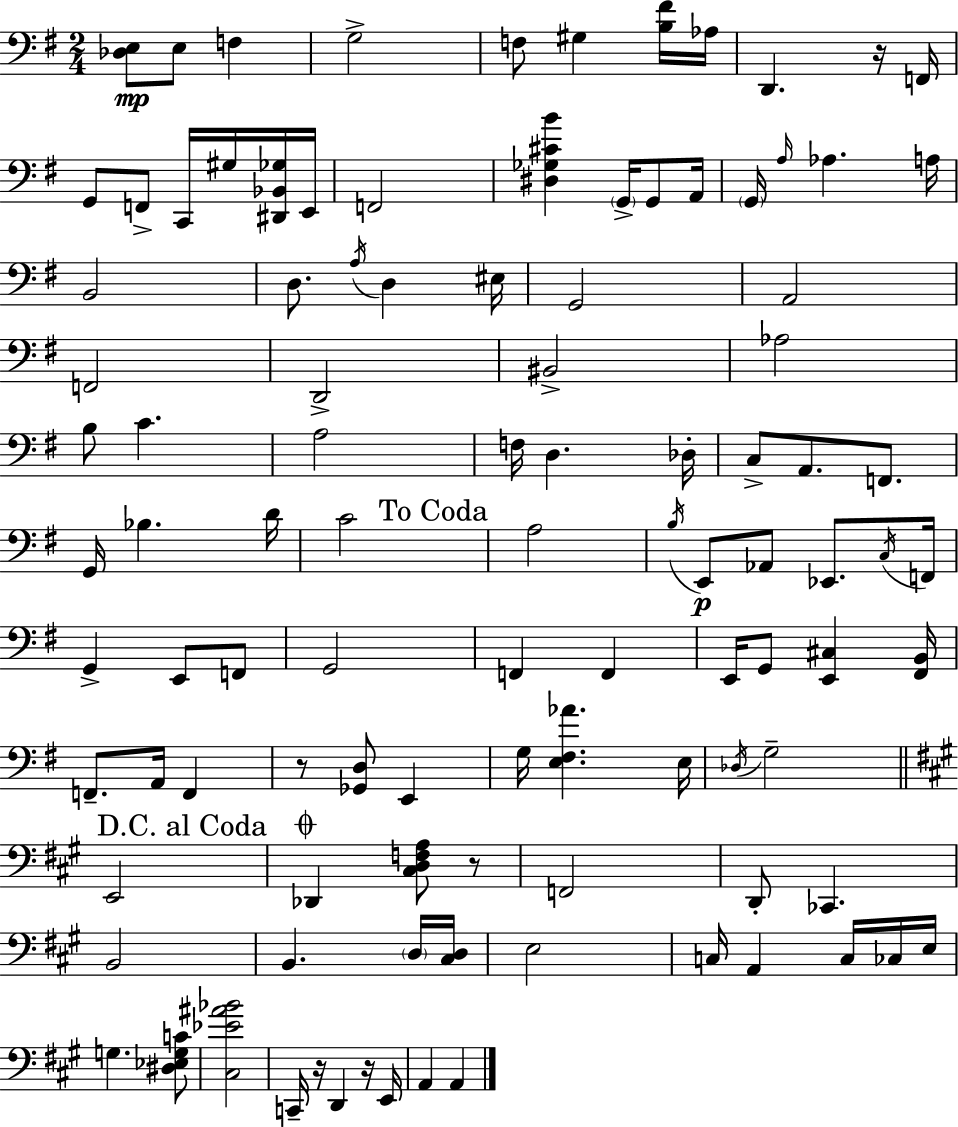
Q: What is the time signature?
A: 2/4